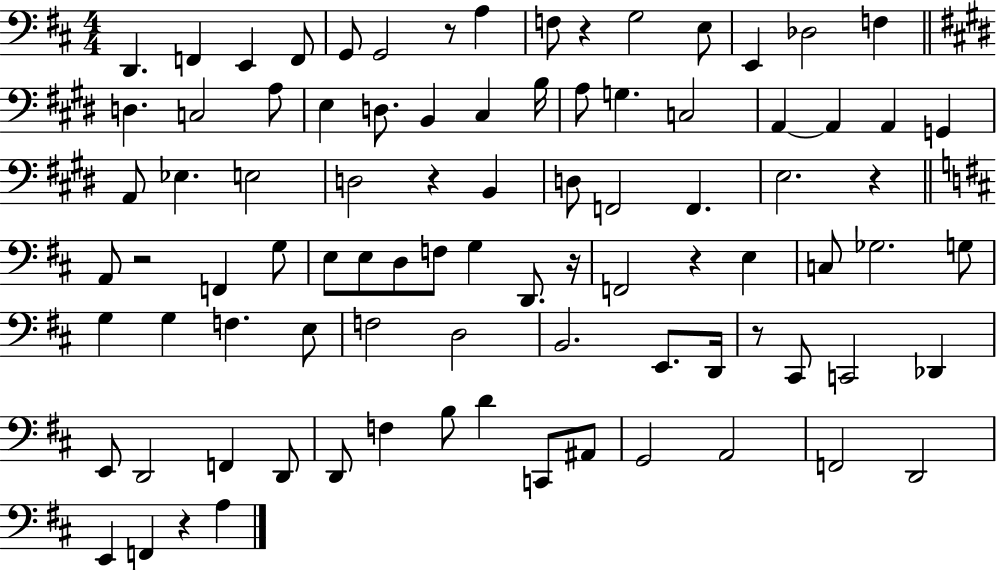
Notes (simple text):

D2/q. F2/q E2/q F2/e G2/e G2/h R/e A3/q F3/e R/q G3/h E3/e E2/q Db3/h F3/q D3/q. C3/h A3/e E3/q D3/e. B2/q C#3/q B3/s A3/e G3/q. C3/h A2/q A2/q A2/q G2/q A2/e Eb3/q. E3/h D3/h R/q B2/q D3/e F2/h F2/q. E3/h. R/q A2/e R/h F2/q G3/e E3/e E3/e D3/e F3/e G3/q D2/e. R/s F2/h R/q E3/q C3/e Gb3/h. G3/e G3/q G3/q F3/q. E3/e F3/h D3/h B2/h. E2/e. D2/s R/e C#2/e C2/h Db2/q E2/e D2/h F2/q D2/e D2/e F3/q B3/e D4/q C2/e A#2/e G2/h A2/h F2/h D2/h E2/q F2/q R/q A3/q